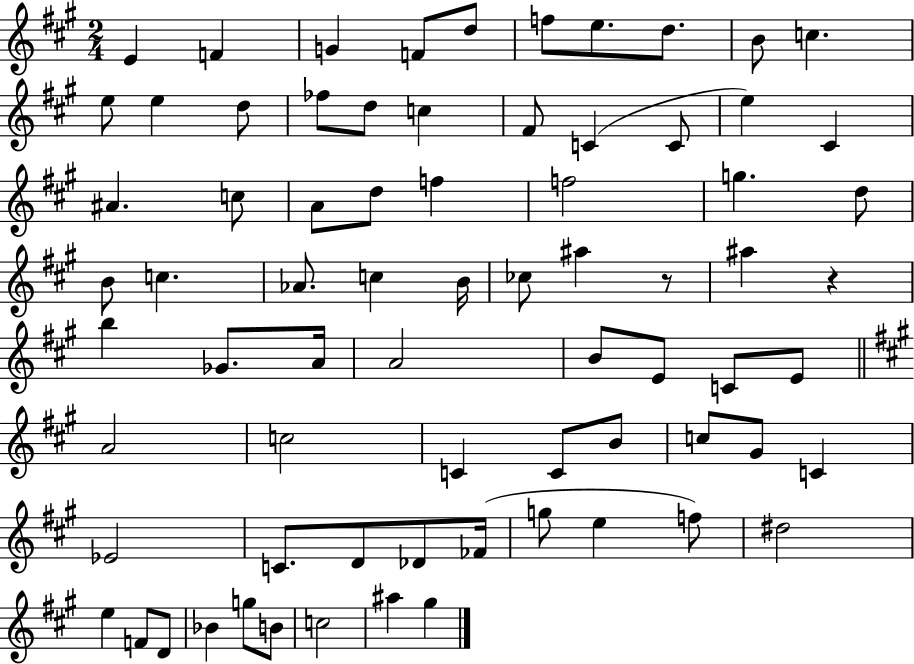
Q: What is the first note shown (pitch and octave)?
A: E4